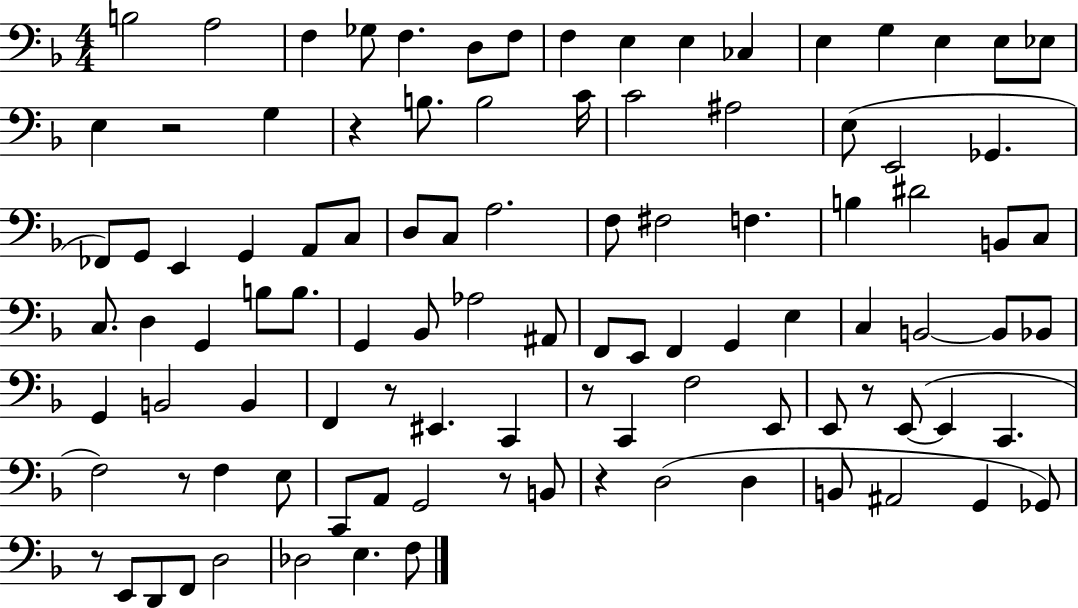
X:1
T:
M:4/4
L:1/8
K:F clef=bass
=B,4 A,4 | F,2 _G, F,3 D, F, | F,2 E,2 E,2 _C,2 | E,2 G,2 E,2 E, _E, |
E,2 z4 G,2 | z2 =B,3/2 =B,4 C/2 | C4 ^A,4 | (E, E,,4 _G,,3 |
_F,,) G,, E,,2 G,,2 A,, C, | D, C, A,6 | F, ^F,4 =F,3 | =B,2 ^D4 =B,, C, |
C,3/2 D,2 G,,2 =B, =B,3/2 | G,,2 B,, _A,4 ^A,, | F,, E,, F,,2 G,,2 E,2 | C,2 =B,,4- =B,, _B,, |
G,,2 =B,,4 =B,,2 | F,,2 z ^E,,3 C,,2 | z C,,2 F,4 E,, | E,, z (E,,- E,,2 C,,3 |
F,4) z F,2 E, | C,, A,, G,,4 z =B,, | z2 (D,4 D,2 | =B,, ^A,,4 G,,2 _G,,) |
z E,, D,, F,, D,4 | _D,4 E,3 F, |]